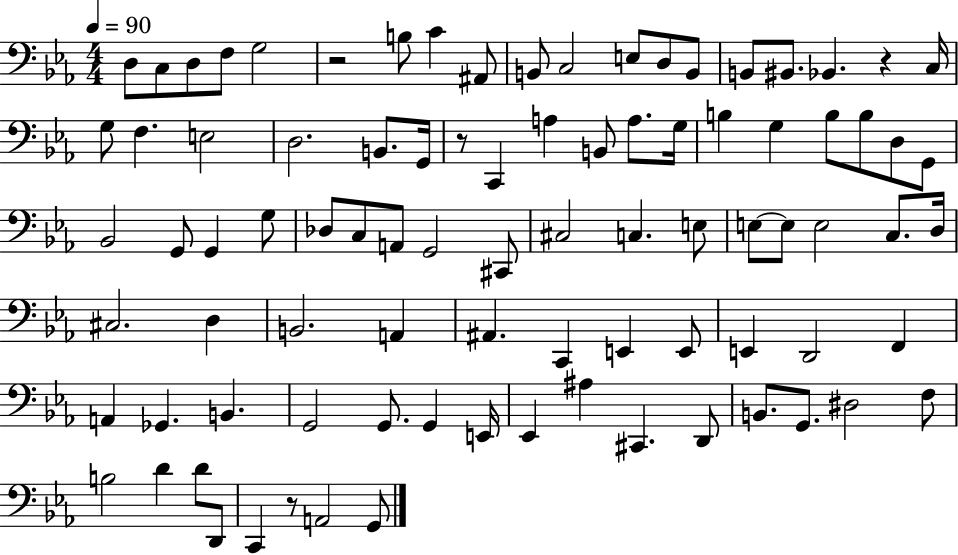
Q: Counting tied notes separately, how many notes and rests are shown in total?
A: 88